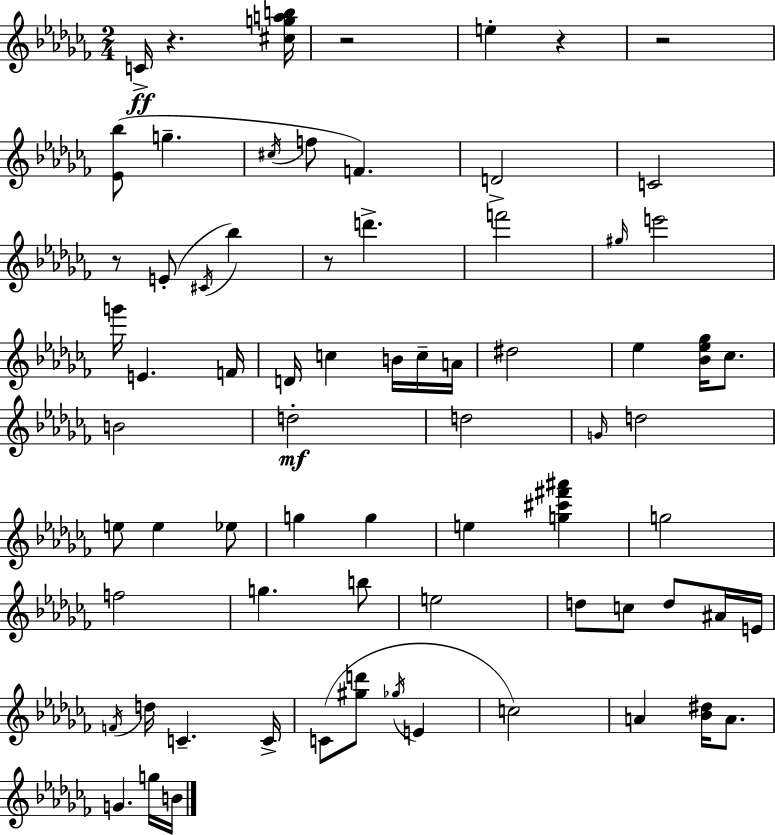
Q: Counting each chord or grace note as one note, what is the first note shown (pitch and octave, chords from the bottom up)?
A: C4